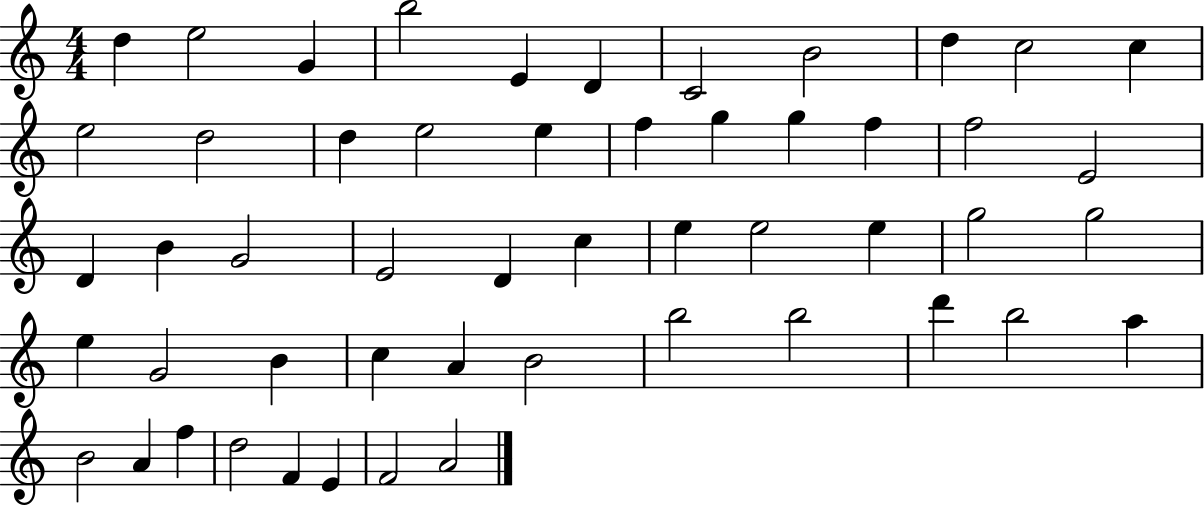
D5/q E5/h G4/q B5/h E4/q D4/q C4/h B4/h D5/q C5/h C5/q E5/h D5/h D5/q E5/h E5/q F5/q G5/q G5/q F5/q F5/h E4/h D4/q B4/q G4/h E4/h D4/q C5/q E5/q E5/h E5/q G5/h G5/h E5/q G4/h B4/q C5/q A4/q B4/h B5/h B5/h D6/q B5/h A5/q B4/h A4/q F5/q D5/h F4/q E4/q F4/h A4/h